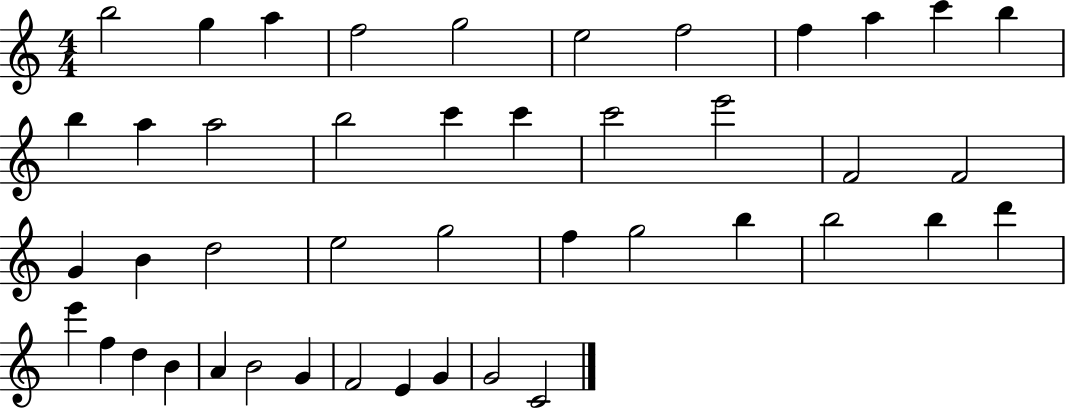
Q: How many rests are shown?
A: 0